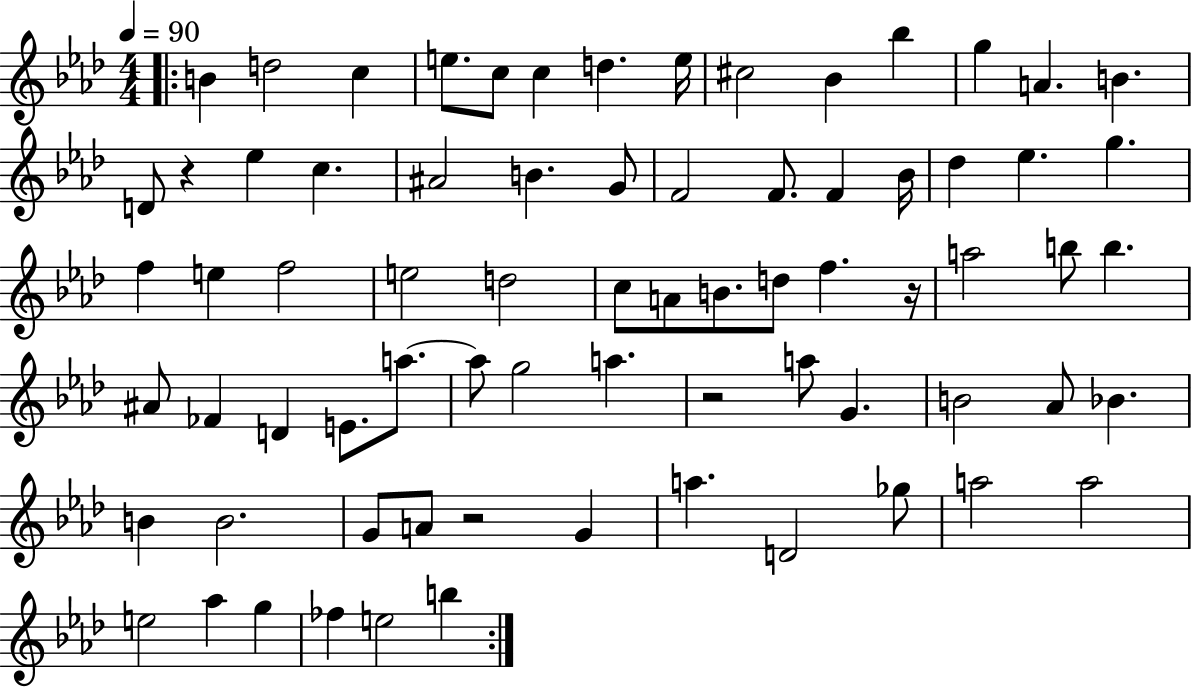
B4/q D5/h C5/q E5/e. C5/e C5/q D5/q. E5/s C#5/h Bb4/q Bb5/q G5/q A4/q. B4/q. D4/e R/q Eb5/q C5/q. A#4/h B4/q. G4/e F4/h F4/e. F4/q Bb4/s Db5/q Eb5/q. G5/q. F5/q E5/q F5/h E5/h D5/h C5/e A4/e B4/e. D5/e F5/q. R/s A5/h B5/e B5/q. A#4/e Fb4/q D4/q E4/e. A5/e. A5/e G5/h A5/q. R/h A5/e G4/q. B4/h Ab4/e Bb4/q. B4/q B4/h. G4/e A4/e R/h G4/q A5/q. D4/h Gb5/e A5/h A5/h E5/h Ab5/q G5/q Fb5/q E5/h B5/q